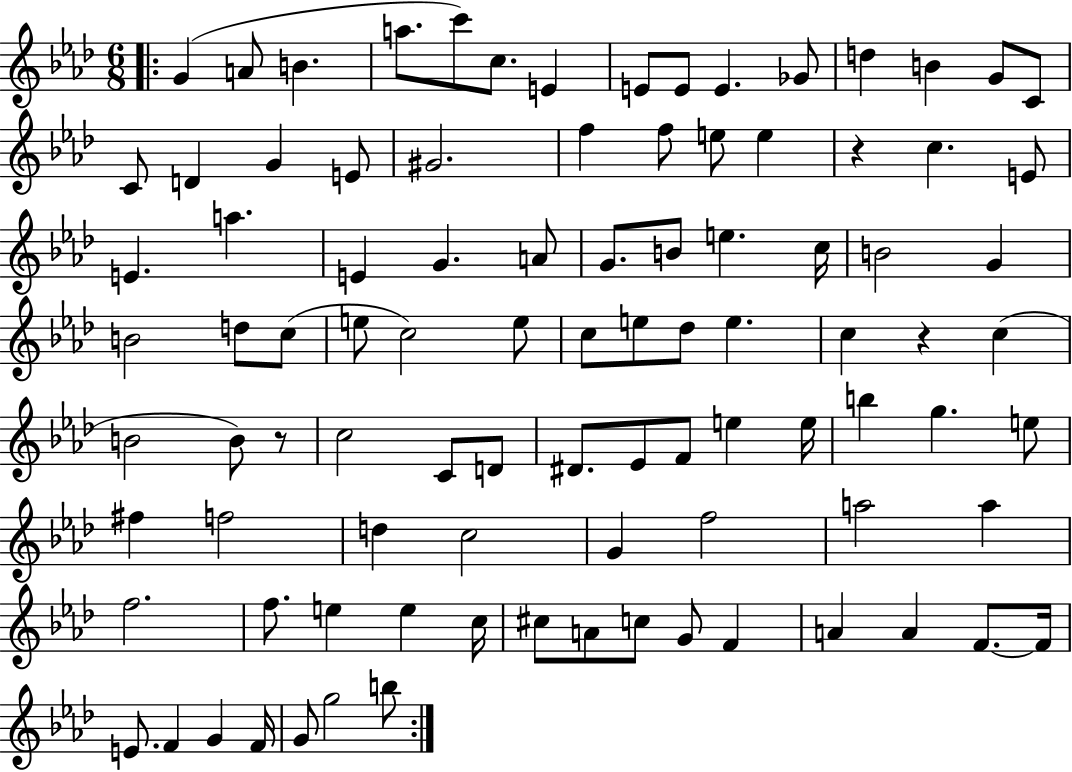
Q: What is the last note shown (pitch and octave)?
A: B5